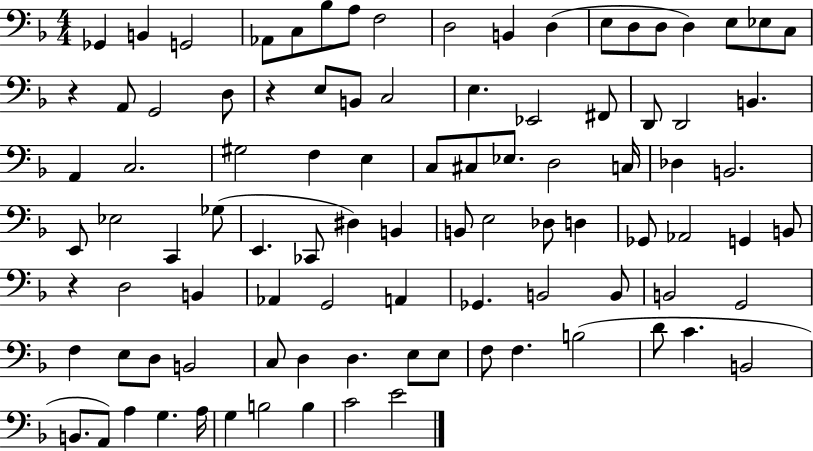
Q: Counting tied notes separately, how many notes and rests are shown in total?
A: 96